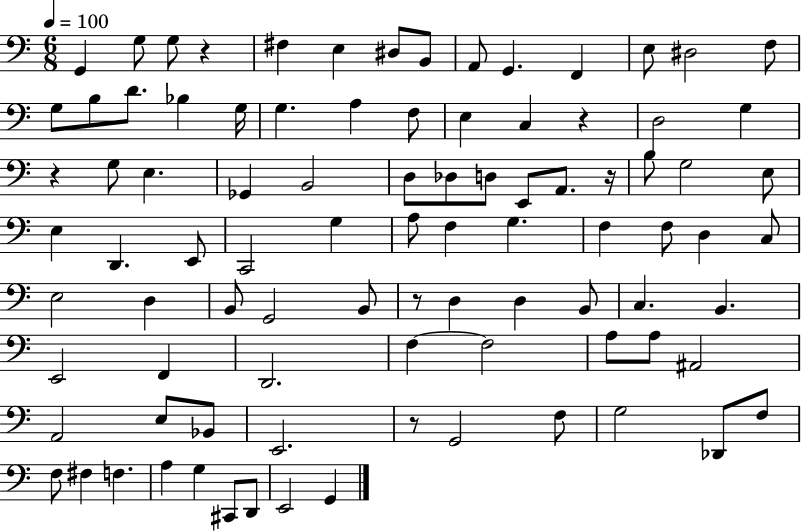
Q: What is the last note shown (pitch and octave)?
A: G2